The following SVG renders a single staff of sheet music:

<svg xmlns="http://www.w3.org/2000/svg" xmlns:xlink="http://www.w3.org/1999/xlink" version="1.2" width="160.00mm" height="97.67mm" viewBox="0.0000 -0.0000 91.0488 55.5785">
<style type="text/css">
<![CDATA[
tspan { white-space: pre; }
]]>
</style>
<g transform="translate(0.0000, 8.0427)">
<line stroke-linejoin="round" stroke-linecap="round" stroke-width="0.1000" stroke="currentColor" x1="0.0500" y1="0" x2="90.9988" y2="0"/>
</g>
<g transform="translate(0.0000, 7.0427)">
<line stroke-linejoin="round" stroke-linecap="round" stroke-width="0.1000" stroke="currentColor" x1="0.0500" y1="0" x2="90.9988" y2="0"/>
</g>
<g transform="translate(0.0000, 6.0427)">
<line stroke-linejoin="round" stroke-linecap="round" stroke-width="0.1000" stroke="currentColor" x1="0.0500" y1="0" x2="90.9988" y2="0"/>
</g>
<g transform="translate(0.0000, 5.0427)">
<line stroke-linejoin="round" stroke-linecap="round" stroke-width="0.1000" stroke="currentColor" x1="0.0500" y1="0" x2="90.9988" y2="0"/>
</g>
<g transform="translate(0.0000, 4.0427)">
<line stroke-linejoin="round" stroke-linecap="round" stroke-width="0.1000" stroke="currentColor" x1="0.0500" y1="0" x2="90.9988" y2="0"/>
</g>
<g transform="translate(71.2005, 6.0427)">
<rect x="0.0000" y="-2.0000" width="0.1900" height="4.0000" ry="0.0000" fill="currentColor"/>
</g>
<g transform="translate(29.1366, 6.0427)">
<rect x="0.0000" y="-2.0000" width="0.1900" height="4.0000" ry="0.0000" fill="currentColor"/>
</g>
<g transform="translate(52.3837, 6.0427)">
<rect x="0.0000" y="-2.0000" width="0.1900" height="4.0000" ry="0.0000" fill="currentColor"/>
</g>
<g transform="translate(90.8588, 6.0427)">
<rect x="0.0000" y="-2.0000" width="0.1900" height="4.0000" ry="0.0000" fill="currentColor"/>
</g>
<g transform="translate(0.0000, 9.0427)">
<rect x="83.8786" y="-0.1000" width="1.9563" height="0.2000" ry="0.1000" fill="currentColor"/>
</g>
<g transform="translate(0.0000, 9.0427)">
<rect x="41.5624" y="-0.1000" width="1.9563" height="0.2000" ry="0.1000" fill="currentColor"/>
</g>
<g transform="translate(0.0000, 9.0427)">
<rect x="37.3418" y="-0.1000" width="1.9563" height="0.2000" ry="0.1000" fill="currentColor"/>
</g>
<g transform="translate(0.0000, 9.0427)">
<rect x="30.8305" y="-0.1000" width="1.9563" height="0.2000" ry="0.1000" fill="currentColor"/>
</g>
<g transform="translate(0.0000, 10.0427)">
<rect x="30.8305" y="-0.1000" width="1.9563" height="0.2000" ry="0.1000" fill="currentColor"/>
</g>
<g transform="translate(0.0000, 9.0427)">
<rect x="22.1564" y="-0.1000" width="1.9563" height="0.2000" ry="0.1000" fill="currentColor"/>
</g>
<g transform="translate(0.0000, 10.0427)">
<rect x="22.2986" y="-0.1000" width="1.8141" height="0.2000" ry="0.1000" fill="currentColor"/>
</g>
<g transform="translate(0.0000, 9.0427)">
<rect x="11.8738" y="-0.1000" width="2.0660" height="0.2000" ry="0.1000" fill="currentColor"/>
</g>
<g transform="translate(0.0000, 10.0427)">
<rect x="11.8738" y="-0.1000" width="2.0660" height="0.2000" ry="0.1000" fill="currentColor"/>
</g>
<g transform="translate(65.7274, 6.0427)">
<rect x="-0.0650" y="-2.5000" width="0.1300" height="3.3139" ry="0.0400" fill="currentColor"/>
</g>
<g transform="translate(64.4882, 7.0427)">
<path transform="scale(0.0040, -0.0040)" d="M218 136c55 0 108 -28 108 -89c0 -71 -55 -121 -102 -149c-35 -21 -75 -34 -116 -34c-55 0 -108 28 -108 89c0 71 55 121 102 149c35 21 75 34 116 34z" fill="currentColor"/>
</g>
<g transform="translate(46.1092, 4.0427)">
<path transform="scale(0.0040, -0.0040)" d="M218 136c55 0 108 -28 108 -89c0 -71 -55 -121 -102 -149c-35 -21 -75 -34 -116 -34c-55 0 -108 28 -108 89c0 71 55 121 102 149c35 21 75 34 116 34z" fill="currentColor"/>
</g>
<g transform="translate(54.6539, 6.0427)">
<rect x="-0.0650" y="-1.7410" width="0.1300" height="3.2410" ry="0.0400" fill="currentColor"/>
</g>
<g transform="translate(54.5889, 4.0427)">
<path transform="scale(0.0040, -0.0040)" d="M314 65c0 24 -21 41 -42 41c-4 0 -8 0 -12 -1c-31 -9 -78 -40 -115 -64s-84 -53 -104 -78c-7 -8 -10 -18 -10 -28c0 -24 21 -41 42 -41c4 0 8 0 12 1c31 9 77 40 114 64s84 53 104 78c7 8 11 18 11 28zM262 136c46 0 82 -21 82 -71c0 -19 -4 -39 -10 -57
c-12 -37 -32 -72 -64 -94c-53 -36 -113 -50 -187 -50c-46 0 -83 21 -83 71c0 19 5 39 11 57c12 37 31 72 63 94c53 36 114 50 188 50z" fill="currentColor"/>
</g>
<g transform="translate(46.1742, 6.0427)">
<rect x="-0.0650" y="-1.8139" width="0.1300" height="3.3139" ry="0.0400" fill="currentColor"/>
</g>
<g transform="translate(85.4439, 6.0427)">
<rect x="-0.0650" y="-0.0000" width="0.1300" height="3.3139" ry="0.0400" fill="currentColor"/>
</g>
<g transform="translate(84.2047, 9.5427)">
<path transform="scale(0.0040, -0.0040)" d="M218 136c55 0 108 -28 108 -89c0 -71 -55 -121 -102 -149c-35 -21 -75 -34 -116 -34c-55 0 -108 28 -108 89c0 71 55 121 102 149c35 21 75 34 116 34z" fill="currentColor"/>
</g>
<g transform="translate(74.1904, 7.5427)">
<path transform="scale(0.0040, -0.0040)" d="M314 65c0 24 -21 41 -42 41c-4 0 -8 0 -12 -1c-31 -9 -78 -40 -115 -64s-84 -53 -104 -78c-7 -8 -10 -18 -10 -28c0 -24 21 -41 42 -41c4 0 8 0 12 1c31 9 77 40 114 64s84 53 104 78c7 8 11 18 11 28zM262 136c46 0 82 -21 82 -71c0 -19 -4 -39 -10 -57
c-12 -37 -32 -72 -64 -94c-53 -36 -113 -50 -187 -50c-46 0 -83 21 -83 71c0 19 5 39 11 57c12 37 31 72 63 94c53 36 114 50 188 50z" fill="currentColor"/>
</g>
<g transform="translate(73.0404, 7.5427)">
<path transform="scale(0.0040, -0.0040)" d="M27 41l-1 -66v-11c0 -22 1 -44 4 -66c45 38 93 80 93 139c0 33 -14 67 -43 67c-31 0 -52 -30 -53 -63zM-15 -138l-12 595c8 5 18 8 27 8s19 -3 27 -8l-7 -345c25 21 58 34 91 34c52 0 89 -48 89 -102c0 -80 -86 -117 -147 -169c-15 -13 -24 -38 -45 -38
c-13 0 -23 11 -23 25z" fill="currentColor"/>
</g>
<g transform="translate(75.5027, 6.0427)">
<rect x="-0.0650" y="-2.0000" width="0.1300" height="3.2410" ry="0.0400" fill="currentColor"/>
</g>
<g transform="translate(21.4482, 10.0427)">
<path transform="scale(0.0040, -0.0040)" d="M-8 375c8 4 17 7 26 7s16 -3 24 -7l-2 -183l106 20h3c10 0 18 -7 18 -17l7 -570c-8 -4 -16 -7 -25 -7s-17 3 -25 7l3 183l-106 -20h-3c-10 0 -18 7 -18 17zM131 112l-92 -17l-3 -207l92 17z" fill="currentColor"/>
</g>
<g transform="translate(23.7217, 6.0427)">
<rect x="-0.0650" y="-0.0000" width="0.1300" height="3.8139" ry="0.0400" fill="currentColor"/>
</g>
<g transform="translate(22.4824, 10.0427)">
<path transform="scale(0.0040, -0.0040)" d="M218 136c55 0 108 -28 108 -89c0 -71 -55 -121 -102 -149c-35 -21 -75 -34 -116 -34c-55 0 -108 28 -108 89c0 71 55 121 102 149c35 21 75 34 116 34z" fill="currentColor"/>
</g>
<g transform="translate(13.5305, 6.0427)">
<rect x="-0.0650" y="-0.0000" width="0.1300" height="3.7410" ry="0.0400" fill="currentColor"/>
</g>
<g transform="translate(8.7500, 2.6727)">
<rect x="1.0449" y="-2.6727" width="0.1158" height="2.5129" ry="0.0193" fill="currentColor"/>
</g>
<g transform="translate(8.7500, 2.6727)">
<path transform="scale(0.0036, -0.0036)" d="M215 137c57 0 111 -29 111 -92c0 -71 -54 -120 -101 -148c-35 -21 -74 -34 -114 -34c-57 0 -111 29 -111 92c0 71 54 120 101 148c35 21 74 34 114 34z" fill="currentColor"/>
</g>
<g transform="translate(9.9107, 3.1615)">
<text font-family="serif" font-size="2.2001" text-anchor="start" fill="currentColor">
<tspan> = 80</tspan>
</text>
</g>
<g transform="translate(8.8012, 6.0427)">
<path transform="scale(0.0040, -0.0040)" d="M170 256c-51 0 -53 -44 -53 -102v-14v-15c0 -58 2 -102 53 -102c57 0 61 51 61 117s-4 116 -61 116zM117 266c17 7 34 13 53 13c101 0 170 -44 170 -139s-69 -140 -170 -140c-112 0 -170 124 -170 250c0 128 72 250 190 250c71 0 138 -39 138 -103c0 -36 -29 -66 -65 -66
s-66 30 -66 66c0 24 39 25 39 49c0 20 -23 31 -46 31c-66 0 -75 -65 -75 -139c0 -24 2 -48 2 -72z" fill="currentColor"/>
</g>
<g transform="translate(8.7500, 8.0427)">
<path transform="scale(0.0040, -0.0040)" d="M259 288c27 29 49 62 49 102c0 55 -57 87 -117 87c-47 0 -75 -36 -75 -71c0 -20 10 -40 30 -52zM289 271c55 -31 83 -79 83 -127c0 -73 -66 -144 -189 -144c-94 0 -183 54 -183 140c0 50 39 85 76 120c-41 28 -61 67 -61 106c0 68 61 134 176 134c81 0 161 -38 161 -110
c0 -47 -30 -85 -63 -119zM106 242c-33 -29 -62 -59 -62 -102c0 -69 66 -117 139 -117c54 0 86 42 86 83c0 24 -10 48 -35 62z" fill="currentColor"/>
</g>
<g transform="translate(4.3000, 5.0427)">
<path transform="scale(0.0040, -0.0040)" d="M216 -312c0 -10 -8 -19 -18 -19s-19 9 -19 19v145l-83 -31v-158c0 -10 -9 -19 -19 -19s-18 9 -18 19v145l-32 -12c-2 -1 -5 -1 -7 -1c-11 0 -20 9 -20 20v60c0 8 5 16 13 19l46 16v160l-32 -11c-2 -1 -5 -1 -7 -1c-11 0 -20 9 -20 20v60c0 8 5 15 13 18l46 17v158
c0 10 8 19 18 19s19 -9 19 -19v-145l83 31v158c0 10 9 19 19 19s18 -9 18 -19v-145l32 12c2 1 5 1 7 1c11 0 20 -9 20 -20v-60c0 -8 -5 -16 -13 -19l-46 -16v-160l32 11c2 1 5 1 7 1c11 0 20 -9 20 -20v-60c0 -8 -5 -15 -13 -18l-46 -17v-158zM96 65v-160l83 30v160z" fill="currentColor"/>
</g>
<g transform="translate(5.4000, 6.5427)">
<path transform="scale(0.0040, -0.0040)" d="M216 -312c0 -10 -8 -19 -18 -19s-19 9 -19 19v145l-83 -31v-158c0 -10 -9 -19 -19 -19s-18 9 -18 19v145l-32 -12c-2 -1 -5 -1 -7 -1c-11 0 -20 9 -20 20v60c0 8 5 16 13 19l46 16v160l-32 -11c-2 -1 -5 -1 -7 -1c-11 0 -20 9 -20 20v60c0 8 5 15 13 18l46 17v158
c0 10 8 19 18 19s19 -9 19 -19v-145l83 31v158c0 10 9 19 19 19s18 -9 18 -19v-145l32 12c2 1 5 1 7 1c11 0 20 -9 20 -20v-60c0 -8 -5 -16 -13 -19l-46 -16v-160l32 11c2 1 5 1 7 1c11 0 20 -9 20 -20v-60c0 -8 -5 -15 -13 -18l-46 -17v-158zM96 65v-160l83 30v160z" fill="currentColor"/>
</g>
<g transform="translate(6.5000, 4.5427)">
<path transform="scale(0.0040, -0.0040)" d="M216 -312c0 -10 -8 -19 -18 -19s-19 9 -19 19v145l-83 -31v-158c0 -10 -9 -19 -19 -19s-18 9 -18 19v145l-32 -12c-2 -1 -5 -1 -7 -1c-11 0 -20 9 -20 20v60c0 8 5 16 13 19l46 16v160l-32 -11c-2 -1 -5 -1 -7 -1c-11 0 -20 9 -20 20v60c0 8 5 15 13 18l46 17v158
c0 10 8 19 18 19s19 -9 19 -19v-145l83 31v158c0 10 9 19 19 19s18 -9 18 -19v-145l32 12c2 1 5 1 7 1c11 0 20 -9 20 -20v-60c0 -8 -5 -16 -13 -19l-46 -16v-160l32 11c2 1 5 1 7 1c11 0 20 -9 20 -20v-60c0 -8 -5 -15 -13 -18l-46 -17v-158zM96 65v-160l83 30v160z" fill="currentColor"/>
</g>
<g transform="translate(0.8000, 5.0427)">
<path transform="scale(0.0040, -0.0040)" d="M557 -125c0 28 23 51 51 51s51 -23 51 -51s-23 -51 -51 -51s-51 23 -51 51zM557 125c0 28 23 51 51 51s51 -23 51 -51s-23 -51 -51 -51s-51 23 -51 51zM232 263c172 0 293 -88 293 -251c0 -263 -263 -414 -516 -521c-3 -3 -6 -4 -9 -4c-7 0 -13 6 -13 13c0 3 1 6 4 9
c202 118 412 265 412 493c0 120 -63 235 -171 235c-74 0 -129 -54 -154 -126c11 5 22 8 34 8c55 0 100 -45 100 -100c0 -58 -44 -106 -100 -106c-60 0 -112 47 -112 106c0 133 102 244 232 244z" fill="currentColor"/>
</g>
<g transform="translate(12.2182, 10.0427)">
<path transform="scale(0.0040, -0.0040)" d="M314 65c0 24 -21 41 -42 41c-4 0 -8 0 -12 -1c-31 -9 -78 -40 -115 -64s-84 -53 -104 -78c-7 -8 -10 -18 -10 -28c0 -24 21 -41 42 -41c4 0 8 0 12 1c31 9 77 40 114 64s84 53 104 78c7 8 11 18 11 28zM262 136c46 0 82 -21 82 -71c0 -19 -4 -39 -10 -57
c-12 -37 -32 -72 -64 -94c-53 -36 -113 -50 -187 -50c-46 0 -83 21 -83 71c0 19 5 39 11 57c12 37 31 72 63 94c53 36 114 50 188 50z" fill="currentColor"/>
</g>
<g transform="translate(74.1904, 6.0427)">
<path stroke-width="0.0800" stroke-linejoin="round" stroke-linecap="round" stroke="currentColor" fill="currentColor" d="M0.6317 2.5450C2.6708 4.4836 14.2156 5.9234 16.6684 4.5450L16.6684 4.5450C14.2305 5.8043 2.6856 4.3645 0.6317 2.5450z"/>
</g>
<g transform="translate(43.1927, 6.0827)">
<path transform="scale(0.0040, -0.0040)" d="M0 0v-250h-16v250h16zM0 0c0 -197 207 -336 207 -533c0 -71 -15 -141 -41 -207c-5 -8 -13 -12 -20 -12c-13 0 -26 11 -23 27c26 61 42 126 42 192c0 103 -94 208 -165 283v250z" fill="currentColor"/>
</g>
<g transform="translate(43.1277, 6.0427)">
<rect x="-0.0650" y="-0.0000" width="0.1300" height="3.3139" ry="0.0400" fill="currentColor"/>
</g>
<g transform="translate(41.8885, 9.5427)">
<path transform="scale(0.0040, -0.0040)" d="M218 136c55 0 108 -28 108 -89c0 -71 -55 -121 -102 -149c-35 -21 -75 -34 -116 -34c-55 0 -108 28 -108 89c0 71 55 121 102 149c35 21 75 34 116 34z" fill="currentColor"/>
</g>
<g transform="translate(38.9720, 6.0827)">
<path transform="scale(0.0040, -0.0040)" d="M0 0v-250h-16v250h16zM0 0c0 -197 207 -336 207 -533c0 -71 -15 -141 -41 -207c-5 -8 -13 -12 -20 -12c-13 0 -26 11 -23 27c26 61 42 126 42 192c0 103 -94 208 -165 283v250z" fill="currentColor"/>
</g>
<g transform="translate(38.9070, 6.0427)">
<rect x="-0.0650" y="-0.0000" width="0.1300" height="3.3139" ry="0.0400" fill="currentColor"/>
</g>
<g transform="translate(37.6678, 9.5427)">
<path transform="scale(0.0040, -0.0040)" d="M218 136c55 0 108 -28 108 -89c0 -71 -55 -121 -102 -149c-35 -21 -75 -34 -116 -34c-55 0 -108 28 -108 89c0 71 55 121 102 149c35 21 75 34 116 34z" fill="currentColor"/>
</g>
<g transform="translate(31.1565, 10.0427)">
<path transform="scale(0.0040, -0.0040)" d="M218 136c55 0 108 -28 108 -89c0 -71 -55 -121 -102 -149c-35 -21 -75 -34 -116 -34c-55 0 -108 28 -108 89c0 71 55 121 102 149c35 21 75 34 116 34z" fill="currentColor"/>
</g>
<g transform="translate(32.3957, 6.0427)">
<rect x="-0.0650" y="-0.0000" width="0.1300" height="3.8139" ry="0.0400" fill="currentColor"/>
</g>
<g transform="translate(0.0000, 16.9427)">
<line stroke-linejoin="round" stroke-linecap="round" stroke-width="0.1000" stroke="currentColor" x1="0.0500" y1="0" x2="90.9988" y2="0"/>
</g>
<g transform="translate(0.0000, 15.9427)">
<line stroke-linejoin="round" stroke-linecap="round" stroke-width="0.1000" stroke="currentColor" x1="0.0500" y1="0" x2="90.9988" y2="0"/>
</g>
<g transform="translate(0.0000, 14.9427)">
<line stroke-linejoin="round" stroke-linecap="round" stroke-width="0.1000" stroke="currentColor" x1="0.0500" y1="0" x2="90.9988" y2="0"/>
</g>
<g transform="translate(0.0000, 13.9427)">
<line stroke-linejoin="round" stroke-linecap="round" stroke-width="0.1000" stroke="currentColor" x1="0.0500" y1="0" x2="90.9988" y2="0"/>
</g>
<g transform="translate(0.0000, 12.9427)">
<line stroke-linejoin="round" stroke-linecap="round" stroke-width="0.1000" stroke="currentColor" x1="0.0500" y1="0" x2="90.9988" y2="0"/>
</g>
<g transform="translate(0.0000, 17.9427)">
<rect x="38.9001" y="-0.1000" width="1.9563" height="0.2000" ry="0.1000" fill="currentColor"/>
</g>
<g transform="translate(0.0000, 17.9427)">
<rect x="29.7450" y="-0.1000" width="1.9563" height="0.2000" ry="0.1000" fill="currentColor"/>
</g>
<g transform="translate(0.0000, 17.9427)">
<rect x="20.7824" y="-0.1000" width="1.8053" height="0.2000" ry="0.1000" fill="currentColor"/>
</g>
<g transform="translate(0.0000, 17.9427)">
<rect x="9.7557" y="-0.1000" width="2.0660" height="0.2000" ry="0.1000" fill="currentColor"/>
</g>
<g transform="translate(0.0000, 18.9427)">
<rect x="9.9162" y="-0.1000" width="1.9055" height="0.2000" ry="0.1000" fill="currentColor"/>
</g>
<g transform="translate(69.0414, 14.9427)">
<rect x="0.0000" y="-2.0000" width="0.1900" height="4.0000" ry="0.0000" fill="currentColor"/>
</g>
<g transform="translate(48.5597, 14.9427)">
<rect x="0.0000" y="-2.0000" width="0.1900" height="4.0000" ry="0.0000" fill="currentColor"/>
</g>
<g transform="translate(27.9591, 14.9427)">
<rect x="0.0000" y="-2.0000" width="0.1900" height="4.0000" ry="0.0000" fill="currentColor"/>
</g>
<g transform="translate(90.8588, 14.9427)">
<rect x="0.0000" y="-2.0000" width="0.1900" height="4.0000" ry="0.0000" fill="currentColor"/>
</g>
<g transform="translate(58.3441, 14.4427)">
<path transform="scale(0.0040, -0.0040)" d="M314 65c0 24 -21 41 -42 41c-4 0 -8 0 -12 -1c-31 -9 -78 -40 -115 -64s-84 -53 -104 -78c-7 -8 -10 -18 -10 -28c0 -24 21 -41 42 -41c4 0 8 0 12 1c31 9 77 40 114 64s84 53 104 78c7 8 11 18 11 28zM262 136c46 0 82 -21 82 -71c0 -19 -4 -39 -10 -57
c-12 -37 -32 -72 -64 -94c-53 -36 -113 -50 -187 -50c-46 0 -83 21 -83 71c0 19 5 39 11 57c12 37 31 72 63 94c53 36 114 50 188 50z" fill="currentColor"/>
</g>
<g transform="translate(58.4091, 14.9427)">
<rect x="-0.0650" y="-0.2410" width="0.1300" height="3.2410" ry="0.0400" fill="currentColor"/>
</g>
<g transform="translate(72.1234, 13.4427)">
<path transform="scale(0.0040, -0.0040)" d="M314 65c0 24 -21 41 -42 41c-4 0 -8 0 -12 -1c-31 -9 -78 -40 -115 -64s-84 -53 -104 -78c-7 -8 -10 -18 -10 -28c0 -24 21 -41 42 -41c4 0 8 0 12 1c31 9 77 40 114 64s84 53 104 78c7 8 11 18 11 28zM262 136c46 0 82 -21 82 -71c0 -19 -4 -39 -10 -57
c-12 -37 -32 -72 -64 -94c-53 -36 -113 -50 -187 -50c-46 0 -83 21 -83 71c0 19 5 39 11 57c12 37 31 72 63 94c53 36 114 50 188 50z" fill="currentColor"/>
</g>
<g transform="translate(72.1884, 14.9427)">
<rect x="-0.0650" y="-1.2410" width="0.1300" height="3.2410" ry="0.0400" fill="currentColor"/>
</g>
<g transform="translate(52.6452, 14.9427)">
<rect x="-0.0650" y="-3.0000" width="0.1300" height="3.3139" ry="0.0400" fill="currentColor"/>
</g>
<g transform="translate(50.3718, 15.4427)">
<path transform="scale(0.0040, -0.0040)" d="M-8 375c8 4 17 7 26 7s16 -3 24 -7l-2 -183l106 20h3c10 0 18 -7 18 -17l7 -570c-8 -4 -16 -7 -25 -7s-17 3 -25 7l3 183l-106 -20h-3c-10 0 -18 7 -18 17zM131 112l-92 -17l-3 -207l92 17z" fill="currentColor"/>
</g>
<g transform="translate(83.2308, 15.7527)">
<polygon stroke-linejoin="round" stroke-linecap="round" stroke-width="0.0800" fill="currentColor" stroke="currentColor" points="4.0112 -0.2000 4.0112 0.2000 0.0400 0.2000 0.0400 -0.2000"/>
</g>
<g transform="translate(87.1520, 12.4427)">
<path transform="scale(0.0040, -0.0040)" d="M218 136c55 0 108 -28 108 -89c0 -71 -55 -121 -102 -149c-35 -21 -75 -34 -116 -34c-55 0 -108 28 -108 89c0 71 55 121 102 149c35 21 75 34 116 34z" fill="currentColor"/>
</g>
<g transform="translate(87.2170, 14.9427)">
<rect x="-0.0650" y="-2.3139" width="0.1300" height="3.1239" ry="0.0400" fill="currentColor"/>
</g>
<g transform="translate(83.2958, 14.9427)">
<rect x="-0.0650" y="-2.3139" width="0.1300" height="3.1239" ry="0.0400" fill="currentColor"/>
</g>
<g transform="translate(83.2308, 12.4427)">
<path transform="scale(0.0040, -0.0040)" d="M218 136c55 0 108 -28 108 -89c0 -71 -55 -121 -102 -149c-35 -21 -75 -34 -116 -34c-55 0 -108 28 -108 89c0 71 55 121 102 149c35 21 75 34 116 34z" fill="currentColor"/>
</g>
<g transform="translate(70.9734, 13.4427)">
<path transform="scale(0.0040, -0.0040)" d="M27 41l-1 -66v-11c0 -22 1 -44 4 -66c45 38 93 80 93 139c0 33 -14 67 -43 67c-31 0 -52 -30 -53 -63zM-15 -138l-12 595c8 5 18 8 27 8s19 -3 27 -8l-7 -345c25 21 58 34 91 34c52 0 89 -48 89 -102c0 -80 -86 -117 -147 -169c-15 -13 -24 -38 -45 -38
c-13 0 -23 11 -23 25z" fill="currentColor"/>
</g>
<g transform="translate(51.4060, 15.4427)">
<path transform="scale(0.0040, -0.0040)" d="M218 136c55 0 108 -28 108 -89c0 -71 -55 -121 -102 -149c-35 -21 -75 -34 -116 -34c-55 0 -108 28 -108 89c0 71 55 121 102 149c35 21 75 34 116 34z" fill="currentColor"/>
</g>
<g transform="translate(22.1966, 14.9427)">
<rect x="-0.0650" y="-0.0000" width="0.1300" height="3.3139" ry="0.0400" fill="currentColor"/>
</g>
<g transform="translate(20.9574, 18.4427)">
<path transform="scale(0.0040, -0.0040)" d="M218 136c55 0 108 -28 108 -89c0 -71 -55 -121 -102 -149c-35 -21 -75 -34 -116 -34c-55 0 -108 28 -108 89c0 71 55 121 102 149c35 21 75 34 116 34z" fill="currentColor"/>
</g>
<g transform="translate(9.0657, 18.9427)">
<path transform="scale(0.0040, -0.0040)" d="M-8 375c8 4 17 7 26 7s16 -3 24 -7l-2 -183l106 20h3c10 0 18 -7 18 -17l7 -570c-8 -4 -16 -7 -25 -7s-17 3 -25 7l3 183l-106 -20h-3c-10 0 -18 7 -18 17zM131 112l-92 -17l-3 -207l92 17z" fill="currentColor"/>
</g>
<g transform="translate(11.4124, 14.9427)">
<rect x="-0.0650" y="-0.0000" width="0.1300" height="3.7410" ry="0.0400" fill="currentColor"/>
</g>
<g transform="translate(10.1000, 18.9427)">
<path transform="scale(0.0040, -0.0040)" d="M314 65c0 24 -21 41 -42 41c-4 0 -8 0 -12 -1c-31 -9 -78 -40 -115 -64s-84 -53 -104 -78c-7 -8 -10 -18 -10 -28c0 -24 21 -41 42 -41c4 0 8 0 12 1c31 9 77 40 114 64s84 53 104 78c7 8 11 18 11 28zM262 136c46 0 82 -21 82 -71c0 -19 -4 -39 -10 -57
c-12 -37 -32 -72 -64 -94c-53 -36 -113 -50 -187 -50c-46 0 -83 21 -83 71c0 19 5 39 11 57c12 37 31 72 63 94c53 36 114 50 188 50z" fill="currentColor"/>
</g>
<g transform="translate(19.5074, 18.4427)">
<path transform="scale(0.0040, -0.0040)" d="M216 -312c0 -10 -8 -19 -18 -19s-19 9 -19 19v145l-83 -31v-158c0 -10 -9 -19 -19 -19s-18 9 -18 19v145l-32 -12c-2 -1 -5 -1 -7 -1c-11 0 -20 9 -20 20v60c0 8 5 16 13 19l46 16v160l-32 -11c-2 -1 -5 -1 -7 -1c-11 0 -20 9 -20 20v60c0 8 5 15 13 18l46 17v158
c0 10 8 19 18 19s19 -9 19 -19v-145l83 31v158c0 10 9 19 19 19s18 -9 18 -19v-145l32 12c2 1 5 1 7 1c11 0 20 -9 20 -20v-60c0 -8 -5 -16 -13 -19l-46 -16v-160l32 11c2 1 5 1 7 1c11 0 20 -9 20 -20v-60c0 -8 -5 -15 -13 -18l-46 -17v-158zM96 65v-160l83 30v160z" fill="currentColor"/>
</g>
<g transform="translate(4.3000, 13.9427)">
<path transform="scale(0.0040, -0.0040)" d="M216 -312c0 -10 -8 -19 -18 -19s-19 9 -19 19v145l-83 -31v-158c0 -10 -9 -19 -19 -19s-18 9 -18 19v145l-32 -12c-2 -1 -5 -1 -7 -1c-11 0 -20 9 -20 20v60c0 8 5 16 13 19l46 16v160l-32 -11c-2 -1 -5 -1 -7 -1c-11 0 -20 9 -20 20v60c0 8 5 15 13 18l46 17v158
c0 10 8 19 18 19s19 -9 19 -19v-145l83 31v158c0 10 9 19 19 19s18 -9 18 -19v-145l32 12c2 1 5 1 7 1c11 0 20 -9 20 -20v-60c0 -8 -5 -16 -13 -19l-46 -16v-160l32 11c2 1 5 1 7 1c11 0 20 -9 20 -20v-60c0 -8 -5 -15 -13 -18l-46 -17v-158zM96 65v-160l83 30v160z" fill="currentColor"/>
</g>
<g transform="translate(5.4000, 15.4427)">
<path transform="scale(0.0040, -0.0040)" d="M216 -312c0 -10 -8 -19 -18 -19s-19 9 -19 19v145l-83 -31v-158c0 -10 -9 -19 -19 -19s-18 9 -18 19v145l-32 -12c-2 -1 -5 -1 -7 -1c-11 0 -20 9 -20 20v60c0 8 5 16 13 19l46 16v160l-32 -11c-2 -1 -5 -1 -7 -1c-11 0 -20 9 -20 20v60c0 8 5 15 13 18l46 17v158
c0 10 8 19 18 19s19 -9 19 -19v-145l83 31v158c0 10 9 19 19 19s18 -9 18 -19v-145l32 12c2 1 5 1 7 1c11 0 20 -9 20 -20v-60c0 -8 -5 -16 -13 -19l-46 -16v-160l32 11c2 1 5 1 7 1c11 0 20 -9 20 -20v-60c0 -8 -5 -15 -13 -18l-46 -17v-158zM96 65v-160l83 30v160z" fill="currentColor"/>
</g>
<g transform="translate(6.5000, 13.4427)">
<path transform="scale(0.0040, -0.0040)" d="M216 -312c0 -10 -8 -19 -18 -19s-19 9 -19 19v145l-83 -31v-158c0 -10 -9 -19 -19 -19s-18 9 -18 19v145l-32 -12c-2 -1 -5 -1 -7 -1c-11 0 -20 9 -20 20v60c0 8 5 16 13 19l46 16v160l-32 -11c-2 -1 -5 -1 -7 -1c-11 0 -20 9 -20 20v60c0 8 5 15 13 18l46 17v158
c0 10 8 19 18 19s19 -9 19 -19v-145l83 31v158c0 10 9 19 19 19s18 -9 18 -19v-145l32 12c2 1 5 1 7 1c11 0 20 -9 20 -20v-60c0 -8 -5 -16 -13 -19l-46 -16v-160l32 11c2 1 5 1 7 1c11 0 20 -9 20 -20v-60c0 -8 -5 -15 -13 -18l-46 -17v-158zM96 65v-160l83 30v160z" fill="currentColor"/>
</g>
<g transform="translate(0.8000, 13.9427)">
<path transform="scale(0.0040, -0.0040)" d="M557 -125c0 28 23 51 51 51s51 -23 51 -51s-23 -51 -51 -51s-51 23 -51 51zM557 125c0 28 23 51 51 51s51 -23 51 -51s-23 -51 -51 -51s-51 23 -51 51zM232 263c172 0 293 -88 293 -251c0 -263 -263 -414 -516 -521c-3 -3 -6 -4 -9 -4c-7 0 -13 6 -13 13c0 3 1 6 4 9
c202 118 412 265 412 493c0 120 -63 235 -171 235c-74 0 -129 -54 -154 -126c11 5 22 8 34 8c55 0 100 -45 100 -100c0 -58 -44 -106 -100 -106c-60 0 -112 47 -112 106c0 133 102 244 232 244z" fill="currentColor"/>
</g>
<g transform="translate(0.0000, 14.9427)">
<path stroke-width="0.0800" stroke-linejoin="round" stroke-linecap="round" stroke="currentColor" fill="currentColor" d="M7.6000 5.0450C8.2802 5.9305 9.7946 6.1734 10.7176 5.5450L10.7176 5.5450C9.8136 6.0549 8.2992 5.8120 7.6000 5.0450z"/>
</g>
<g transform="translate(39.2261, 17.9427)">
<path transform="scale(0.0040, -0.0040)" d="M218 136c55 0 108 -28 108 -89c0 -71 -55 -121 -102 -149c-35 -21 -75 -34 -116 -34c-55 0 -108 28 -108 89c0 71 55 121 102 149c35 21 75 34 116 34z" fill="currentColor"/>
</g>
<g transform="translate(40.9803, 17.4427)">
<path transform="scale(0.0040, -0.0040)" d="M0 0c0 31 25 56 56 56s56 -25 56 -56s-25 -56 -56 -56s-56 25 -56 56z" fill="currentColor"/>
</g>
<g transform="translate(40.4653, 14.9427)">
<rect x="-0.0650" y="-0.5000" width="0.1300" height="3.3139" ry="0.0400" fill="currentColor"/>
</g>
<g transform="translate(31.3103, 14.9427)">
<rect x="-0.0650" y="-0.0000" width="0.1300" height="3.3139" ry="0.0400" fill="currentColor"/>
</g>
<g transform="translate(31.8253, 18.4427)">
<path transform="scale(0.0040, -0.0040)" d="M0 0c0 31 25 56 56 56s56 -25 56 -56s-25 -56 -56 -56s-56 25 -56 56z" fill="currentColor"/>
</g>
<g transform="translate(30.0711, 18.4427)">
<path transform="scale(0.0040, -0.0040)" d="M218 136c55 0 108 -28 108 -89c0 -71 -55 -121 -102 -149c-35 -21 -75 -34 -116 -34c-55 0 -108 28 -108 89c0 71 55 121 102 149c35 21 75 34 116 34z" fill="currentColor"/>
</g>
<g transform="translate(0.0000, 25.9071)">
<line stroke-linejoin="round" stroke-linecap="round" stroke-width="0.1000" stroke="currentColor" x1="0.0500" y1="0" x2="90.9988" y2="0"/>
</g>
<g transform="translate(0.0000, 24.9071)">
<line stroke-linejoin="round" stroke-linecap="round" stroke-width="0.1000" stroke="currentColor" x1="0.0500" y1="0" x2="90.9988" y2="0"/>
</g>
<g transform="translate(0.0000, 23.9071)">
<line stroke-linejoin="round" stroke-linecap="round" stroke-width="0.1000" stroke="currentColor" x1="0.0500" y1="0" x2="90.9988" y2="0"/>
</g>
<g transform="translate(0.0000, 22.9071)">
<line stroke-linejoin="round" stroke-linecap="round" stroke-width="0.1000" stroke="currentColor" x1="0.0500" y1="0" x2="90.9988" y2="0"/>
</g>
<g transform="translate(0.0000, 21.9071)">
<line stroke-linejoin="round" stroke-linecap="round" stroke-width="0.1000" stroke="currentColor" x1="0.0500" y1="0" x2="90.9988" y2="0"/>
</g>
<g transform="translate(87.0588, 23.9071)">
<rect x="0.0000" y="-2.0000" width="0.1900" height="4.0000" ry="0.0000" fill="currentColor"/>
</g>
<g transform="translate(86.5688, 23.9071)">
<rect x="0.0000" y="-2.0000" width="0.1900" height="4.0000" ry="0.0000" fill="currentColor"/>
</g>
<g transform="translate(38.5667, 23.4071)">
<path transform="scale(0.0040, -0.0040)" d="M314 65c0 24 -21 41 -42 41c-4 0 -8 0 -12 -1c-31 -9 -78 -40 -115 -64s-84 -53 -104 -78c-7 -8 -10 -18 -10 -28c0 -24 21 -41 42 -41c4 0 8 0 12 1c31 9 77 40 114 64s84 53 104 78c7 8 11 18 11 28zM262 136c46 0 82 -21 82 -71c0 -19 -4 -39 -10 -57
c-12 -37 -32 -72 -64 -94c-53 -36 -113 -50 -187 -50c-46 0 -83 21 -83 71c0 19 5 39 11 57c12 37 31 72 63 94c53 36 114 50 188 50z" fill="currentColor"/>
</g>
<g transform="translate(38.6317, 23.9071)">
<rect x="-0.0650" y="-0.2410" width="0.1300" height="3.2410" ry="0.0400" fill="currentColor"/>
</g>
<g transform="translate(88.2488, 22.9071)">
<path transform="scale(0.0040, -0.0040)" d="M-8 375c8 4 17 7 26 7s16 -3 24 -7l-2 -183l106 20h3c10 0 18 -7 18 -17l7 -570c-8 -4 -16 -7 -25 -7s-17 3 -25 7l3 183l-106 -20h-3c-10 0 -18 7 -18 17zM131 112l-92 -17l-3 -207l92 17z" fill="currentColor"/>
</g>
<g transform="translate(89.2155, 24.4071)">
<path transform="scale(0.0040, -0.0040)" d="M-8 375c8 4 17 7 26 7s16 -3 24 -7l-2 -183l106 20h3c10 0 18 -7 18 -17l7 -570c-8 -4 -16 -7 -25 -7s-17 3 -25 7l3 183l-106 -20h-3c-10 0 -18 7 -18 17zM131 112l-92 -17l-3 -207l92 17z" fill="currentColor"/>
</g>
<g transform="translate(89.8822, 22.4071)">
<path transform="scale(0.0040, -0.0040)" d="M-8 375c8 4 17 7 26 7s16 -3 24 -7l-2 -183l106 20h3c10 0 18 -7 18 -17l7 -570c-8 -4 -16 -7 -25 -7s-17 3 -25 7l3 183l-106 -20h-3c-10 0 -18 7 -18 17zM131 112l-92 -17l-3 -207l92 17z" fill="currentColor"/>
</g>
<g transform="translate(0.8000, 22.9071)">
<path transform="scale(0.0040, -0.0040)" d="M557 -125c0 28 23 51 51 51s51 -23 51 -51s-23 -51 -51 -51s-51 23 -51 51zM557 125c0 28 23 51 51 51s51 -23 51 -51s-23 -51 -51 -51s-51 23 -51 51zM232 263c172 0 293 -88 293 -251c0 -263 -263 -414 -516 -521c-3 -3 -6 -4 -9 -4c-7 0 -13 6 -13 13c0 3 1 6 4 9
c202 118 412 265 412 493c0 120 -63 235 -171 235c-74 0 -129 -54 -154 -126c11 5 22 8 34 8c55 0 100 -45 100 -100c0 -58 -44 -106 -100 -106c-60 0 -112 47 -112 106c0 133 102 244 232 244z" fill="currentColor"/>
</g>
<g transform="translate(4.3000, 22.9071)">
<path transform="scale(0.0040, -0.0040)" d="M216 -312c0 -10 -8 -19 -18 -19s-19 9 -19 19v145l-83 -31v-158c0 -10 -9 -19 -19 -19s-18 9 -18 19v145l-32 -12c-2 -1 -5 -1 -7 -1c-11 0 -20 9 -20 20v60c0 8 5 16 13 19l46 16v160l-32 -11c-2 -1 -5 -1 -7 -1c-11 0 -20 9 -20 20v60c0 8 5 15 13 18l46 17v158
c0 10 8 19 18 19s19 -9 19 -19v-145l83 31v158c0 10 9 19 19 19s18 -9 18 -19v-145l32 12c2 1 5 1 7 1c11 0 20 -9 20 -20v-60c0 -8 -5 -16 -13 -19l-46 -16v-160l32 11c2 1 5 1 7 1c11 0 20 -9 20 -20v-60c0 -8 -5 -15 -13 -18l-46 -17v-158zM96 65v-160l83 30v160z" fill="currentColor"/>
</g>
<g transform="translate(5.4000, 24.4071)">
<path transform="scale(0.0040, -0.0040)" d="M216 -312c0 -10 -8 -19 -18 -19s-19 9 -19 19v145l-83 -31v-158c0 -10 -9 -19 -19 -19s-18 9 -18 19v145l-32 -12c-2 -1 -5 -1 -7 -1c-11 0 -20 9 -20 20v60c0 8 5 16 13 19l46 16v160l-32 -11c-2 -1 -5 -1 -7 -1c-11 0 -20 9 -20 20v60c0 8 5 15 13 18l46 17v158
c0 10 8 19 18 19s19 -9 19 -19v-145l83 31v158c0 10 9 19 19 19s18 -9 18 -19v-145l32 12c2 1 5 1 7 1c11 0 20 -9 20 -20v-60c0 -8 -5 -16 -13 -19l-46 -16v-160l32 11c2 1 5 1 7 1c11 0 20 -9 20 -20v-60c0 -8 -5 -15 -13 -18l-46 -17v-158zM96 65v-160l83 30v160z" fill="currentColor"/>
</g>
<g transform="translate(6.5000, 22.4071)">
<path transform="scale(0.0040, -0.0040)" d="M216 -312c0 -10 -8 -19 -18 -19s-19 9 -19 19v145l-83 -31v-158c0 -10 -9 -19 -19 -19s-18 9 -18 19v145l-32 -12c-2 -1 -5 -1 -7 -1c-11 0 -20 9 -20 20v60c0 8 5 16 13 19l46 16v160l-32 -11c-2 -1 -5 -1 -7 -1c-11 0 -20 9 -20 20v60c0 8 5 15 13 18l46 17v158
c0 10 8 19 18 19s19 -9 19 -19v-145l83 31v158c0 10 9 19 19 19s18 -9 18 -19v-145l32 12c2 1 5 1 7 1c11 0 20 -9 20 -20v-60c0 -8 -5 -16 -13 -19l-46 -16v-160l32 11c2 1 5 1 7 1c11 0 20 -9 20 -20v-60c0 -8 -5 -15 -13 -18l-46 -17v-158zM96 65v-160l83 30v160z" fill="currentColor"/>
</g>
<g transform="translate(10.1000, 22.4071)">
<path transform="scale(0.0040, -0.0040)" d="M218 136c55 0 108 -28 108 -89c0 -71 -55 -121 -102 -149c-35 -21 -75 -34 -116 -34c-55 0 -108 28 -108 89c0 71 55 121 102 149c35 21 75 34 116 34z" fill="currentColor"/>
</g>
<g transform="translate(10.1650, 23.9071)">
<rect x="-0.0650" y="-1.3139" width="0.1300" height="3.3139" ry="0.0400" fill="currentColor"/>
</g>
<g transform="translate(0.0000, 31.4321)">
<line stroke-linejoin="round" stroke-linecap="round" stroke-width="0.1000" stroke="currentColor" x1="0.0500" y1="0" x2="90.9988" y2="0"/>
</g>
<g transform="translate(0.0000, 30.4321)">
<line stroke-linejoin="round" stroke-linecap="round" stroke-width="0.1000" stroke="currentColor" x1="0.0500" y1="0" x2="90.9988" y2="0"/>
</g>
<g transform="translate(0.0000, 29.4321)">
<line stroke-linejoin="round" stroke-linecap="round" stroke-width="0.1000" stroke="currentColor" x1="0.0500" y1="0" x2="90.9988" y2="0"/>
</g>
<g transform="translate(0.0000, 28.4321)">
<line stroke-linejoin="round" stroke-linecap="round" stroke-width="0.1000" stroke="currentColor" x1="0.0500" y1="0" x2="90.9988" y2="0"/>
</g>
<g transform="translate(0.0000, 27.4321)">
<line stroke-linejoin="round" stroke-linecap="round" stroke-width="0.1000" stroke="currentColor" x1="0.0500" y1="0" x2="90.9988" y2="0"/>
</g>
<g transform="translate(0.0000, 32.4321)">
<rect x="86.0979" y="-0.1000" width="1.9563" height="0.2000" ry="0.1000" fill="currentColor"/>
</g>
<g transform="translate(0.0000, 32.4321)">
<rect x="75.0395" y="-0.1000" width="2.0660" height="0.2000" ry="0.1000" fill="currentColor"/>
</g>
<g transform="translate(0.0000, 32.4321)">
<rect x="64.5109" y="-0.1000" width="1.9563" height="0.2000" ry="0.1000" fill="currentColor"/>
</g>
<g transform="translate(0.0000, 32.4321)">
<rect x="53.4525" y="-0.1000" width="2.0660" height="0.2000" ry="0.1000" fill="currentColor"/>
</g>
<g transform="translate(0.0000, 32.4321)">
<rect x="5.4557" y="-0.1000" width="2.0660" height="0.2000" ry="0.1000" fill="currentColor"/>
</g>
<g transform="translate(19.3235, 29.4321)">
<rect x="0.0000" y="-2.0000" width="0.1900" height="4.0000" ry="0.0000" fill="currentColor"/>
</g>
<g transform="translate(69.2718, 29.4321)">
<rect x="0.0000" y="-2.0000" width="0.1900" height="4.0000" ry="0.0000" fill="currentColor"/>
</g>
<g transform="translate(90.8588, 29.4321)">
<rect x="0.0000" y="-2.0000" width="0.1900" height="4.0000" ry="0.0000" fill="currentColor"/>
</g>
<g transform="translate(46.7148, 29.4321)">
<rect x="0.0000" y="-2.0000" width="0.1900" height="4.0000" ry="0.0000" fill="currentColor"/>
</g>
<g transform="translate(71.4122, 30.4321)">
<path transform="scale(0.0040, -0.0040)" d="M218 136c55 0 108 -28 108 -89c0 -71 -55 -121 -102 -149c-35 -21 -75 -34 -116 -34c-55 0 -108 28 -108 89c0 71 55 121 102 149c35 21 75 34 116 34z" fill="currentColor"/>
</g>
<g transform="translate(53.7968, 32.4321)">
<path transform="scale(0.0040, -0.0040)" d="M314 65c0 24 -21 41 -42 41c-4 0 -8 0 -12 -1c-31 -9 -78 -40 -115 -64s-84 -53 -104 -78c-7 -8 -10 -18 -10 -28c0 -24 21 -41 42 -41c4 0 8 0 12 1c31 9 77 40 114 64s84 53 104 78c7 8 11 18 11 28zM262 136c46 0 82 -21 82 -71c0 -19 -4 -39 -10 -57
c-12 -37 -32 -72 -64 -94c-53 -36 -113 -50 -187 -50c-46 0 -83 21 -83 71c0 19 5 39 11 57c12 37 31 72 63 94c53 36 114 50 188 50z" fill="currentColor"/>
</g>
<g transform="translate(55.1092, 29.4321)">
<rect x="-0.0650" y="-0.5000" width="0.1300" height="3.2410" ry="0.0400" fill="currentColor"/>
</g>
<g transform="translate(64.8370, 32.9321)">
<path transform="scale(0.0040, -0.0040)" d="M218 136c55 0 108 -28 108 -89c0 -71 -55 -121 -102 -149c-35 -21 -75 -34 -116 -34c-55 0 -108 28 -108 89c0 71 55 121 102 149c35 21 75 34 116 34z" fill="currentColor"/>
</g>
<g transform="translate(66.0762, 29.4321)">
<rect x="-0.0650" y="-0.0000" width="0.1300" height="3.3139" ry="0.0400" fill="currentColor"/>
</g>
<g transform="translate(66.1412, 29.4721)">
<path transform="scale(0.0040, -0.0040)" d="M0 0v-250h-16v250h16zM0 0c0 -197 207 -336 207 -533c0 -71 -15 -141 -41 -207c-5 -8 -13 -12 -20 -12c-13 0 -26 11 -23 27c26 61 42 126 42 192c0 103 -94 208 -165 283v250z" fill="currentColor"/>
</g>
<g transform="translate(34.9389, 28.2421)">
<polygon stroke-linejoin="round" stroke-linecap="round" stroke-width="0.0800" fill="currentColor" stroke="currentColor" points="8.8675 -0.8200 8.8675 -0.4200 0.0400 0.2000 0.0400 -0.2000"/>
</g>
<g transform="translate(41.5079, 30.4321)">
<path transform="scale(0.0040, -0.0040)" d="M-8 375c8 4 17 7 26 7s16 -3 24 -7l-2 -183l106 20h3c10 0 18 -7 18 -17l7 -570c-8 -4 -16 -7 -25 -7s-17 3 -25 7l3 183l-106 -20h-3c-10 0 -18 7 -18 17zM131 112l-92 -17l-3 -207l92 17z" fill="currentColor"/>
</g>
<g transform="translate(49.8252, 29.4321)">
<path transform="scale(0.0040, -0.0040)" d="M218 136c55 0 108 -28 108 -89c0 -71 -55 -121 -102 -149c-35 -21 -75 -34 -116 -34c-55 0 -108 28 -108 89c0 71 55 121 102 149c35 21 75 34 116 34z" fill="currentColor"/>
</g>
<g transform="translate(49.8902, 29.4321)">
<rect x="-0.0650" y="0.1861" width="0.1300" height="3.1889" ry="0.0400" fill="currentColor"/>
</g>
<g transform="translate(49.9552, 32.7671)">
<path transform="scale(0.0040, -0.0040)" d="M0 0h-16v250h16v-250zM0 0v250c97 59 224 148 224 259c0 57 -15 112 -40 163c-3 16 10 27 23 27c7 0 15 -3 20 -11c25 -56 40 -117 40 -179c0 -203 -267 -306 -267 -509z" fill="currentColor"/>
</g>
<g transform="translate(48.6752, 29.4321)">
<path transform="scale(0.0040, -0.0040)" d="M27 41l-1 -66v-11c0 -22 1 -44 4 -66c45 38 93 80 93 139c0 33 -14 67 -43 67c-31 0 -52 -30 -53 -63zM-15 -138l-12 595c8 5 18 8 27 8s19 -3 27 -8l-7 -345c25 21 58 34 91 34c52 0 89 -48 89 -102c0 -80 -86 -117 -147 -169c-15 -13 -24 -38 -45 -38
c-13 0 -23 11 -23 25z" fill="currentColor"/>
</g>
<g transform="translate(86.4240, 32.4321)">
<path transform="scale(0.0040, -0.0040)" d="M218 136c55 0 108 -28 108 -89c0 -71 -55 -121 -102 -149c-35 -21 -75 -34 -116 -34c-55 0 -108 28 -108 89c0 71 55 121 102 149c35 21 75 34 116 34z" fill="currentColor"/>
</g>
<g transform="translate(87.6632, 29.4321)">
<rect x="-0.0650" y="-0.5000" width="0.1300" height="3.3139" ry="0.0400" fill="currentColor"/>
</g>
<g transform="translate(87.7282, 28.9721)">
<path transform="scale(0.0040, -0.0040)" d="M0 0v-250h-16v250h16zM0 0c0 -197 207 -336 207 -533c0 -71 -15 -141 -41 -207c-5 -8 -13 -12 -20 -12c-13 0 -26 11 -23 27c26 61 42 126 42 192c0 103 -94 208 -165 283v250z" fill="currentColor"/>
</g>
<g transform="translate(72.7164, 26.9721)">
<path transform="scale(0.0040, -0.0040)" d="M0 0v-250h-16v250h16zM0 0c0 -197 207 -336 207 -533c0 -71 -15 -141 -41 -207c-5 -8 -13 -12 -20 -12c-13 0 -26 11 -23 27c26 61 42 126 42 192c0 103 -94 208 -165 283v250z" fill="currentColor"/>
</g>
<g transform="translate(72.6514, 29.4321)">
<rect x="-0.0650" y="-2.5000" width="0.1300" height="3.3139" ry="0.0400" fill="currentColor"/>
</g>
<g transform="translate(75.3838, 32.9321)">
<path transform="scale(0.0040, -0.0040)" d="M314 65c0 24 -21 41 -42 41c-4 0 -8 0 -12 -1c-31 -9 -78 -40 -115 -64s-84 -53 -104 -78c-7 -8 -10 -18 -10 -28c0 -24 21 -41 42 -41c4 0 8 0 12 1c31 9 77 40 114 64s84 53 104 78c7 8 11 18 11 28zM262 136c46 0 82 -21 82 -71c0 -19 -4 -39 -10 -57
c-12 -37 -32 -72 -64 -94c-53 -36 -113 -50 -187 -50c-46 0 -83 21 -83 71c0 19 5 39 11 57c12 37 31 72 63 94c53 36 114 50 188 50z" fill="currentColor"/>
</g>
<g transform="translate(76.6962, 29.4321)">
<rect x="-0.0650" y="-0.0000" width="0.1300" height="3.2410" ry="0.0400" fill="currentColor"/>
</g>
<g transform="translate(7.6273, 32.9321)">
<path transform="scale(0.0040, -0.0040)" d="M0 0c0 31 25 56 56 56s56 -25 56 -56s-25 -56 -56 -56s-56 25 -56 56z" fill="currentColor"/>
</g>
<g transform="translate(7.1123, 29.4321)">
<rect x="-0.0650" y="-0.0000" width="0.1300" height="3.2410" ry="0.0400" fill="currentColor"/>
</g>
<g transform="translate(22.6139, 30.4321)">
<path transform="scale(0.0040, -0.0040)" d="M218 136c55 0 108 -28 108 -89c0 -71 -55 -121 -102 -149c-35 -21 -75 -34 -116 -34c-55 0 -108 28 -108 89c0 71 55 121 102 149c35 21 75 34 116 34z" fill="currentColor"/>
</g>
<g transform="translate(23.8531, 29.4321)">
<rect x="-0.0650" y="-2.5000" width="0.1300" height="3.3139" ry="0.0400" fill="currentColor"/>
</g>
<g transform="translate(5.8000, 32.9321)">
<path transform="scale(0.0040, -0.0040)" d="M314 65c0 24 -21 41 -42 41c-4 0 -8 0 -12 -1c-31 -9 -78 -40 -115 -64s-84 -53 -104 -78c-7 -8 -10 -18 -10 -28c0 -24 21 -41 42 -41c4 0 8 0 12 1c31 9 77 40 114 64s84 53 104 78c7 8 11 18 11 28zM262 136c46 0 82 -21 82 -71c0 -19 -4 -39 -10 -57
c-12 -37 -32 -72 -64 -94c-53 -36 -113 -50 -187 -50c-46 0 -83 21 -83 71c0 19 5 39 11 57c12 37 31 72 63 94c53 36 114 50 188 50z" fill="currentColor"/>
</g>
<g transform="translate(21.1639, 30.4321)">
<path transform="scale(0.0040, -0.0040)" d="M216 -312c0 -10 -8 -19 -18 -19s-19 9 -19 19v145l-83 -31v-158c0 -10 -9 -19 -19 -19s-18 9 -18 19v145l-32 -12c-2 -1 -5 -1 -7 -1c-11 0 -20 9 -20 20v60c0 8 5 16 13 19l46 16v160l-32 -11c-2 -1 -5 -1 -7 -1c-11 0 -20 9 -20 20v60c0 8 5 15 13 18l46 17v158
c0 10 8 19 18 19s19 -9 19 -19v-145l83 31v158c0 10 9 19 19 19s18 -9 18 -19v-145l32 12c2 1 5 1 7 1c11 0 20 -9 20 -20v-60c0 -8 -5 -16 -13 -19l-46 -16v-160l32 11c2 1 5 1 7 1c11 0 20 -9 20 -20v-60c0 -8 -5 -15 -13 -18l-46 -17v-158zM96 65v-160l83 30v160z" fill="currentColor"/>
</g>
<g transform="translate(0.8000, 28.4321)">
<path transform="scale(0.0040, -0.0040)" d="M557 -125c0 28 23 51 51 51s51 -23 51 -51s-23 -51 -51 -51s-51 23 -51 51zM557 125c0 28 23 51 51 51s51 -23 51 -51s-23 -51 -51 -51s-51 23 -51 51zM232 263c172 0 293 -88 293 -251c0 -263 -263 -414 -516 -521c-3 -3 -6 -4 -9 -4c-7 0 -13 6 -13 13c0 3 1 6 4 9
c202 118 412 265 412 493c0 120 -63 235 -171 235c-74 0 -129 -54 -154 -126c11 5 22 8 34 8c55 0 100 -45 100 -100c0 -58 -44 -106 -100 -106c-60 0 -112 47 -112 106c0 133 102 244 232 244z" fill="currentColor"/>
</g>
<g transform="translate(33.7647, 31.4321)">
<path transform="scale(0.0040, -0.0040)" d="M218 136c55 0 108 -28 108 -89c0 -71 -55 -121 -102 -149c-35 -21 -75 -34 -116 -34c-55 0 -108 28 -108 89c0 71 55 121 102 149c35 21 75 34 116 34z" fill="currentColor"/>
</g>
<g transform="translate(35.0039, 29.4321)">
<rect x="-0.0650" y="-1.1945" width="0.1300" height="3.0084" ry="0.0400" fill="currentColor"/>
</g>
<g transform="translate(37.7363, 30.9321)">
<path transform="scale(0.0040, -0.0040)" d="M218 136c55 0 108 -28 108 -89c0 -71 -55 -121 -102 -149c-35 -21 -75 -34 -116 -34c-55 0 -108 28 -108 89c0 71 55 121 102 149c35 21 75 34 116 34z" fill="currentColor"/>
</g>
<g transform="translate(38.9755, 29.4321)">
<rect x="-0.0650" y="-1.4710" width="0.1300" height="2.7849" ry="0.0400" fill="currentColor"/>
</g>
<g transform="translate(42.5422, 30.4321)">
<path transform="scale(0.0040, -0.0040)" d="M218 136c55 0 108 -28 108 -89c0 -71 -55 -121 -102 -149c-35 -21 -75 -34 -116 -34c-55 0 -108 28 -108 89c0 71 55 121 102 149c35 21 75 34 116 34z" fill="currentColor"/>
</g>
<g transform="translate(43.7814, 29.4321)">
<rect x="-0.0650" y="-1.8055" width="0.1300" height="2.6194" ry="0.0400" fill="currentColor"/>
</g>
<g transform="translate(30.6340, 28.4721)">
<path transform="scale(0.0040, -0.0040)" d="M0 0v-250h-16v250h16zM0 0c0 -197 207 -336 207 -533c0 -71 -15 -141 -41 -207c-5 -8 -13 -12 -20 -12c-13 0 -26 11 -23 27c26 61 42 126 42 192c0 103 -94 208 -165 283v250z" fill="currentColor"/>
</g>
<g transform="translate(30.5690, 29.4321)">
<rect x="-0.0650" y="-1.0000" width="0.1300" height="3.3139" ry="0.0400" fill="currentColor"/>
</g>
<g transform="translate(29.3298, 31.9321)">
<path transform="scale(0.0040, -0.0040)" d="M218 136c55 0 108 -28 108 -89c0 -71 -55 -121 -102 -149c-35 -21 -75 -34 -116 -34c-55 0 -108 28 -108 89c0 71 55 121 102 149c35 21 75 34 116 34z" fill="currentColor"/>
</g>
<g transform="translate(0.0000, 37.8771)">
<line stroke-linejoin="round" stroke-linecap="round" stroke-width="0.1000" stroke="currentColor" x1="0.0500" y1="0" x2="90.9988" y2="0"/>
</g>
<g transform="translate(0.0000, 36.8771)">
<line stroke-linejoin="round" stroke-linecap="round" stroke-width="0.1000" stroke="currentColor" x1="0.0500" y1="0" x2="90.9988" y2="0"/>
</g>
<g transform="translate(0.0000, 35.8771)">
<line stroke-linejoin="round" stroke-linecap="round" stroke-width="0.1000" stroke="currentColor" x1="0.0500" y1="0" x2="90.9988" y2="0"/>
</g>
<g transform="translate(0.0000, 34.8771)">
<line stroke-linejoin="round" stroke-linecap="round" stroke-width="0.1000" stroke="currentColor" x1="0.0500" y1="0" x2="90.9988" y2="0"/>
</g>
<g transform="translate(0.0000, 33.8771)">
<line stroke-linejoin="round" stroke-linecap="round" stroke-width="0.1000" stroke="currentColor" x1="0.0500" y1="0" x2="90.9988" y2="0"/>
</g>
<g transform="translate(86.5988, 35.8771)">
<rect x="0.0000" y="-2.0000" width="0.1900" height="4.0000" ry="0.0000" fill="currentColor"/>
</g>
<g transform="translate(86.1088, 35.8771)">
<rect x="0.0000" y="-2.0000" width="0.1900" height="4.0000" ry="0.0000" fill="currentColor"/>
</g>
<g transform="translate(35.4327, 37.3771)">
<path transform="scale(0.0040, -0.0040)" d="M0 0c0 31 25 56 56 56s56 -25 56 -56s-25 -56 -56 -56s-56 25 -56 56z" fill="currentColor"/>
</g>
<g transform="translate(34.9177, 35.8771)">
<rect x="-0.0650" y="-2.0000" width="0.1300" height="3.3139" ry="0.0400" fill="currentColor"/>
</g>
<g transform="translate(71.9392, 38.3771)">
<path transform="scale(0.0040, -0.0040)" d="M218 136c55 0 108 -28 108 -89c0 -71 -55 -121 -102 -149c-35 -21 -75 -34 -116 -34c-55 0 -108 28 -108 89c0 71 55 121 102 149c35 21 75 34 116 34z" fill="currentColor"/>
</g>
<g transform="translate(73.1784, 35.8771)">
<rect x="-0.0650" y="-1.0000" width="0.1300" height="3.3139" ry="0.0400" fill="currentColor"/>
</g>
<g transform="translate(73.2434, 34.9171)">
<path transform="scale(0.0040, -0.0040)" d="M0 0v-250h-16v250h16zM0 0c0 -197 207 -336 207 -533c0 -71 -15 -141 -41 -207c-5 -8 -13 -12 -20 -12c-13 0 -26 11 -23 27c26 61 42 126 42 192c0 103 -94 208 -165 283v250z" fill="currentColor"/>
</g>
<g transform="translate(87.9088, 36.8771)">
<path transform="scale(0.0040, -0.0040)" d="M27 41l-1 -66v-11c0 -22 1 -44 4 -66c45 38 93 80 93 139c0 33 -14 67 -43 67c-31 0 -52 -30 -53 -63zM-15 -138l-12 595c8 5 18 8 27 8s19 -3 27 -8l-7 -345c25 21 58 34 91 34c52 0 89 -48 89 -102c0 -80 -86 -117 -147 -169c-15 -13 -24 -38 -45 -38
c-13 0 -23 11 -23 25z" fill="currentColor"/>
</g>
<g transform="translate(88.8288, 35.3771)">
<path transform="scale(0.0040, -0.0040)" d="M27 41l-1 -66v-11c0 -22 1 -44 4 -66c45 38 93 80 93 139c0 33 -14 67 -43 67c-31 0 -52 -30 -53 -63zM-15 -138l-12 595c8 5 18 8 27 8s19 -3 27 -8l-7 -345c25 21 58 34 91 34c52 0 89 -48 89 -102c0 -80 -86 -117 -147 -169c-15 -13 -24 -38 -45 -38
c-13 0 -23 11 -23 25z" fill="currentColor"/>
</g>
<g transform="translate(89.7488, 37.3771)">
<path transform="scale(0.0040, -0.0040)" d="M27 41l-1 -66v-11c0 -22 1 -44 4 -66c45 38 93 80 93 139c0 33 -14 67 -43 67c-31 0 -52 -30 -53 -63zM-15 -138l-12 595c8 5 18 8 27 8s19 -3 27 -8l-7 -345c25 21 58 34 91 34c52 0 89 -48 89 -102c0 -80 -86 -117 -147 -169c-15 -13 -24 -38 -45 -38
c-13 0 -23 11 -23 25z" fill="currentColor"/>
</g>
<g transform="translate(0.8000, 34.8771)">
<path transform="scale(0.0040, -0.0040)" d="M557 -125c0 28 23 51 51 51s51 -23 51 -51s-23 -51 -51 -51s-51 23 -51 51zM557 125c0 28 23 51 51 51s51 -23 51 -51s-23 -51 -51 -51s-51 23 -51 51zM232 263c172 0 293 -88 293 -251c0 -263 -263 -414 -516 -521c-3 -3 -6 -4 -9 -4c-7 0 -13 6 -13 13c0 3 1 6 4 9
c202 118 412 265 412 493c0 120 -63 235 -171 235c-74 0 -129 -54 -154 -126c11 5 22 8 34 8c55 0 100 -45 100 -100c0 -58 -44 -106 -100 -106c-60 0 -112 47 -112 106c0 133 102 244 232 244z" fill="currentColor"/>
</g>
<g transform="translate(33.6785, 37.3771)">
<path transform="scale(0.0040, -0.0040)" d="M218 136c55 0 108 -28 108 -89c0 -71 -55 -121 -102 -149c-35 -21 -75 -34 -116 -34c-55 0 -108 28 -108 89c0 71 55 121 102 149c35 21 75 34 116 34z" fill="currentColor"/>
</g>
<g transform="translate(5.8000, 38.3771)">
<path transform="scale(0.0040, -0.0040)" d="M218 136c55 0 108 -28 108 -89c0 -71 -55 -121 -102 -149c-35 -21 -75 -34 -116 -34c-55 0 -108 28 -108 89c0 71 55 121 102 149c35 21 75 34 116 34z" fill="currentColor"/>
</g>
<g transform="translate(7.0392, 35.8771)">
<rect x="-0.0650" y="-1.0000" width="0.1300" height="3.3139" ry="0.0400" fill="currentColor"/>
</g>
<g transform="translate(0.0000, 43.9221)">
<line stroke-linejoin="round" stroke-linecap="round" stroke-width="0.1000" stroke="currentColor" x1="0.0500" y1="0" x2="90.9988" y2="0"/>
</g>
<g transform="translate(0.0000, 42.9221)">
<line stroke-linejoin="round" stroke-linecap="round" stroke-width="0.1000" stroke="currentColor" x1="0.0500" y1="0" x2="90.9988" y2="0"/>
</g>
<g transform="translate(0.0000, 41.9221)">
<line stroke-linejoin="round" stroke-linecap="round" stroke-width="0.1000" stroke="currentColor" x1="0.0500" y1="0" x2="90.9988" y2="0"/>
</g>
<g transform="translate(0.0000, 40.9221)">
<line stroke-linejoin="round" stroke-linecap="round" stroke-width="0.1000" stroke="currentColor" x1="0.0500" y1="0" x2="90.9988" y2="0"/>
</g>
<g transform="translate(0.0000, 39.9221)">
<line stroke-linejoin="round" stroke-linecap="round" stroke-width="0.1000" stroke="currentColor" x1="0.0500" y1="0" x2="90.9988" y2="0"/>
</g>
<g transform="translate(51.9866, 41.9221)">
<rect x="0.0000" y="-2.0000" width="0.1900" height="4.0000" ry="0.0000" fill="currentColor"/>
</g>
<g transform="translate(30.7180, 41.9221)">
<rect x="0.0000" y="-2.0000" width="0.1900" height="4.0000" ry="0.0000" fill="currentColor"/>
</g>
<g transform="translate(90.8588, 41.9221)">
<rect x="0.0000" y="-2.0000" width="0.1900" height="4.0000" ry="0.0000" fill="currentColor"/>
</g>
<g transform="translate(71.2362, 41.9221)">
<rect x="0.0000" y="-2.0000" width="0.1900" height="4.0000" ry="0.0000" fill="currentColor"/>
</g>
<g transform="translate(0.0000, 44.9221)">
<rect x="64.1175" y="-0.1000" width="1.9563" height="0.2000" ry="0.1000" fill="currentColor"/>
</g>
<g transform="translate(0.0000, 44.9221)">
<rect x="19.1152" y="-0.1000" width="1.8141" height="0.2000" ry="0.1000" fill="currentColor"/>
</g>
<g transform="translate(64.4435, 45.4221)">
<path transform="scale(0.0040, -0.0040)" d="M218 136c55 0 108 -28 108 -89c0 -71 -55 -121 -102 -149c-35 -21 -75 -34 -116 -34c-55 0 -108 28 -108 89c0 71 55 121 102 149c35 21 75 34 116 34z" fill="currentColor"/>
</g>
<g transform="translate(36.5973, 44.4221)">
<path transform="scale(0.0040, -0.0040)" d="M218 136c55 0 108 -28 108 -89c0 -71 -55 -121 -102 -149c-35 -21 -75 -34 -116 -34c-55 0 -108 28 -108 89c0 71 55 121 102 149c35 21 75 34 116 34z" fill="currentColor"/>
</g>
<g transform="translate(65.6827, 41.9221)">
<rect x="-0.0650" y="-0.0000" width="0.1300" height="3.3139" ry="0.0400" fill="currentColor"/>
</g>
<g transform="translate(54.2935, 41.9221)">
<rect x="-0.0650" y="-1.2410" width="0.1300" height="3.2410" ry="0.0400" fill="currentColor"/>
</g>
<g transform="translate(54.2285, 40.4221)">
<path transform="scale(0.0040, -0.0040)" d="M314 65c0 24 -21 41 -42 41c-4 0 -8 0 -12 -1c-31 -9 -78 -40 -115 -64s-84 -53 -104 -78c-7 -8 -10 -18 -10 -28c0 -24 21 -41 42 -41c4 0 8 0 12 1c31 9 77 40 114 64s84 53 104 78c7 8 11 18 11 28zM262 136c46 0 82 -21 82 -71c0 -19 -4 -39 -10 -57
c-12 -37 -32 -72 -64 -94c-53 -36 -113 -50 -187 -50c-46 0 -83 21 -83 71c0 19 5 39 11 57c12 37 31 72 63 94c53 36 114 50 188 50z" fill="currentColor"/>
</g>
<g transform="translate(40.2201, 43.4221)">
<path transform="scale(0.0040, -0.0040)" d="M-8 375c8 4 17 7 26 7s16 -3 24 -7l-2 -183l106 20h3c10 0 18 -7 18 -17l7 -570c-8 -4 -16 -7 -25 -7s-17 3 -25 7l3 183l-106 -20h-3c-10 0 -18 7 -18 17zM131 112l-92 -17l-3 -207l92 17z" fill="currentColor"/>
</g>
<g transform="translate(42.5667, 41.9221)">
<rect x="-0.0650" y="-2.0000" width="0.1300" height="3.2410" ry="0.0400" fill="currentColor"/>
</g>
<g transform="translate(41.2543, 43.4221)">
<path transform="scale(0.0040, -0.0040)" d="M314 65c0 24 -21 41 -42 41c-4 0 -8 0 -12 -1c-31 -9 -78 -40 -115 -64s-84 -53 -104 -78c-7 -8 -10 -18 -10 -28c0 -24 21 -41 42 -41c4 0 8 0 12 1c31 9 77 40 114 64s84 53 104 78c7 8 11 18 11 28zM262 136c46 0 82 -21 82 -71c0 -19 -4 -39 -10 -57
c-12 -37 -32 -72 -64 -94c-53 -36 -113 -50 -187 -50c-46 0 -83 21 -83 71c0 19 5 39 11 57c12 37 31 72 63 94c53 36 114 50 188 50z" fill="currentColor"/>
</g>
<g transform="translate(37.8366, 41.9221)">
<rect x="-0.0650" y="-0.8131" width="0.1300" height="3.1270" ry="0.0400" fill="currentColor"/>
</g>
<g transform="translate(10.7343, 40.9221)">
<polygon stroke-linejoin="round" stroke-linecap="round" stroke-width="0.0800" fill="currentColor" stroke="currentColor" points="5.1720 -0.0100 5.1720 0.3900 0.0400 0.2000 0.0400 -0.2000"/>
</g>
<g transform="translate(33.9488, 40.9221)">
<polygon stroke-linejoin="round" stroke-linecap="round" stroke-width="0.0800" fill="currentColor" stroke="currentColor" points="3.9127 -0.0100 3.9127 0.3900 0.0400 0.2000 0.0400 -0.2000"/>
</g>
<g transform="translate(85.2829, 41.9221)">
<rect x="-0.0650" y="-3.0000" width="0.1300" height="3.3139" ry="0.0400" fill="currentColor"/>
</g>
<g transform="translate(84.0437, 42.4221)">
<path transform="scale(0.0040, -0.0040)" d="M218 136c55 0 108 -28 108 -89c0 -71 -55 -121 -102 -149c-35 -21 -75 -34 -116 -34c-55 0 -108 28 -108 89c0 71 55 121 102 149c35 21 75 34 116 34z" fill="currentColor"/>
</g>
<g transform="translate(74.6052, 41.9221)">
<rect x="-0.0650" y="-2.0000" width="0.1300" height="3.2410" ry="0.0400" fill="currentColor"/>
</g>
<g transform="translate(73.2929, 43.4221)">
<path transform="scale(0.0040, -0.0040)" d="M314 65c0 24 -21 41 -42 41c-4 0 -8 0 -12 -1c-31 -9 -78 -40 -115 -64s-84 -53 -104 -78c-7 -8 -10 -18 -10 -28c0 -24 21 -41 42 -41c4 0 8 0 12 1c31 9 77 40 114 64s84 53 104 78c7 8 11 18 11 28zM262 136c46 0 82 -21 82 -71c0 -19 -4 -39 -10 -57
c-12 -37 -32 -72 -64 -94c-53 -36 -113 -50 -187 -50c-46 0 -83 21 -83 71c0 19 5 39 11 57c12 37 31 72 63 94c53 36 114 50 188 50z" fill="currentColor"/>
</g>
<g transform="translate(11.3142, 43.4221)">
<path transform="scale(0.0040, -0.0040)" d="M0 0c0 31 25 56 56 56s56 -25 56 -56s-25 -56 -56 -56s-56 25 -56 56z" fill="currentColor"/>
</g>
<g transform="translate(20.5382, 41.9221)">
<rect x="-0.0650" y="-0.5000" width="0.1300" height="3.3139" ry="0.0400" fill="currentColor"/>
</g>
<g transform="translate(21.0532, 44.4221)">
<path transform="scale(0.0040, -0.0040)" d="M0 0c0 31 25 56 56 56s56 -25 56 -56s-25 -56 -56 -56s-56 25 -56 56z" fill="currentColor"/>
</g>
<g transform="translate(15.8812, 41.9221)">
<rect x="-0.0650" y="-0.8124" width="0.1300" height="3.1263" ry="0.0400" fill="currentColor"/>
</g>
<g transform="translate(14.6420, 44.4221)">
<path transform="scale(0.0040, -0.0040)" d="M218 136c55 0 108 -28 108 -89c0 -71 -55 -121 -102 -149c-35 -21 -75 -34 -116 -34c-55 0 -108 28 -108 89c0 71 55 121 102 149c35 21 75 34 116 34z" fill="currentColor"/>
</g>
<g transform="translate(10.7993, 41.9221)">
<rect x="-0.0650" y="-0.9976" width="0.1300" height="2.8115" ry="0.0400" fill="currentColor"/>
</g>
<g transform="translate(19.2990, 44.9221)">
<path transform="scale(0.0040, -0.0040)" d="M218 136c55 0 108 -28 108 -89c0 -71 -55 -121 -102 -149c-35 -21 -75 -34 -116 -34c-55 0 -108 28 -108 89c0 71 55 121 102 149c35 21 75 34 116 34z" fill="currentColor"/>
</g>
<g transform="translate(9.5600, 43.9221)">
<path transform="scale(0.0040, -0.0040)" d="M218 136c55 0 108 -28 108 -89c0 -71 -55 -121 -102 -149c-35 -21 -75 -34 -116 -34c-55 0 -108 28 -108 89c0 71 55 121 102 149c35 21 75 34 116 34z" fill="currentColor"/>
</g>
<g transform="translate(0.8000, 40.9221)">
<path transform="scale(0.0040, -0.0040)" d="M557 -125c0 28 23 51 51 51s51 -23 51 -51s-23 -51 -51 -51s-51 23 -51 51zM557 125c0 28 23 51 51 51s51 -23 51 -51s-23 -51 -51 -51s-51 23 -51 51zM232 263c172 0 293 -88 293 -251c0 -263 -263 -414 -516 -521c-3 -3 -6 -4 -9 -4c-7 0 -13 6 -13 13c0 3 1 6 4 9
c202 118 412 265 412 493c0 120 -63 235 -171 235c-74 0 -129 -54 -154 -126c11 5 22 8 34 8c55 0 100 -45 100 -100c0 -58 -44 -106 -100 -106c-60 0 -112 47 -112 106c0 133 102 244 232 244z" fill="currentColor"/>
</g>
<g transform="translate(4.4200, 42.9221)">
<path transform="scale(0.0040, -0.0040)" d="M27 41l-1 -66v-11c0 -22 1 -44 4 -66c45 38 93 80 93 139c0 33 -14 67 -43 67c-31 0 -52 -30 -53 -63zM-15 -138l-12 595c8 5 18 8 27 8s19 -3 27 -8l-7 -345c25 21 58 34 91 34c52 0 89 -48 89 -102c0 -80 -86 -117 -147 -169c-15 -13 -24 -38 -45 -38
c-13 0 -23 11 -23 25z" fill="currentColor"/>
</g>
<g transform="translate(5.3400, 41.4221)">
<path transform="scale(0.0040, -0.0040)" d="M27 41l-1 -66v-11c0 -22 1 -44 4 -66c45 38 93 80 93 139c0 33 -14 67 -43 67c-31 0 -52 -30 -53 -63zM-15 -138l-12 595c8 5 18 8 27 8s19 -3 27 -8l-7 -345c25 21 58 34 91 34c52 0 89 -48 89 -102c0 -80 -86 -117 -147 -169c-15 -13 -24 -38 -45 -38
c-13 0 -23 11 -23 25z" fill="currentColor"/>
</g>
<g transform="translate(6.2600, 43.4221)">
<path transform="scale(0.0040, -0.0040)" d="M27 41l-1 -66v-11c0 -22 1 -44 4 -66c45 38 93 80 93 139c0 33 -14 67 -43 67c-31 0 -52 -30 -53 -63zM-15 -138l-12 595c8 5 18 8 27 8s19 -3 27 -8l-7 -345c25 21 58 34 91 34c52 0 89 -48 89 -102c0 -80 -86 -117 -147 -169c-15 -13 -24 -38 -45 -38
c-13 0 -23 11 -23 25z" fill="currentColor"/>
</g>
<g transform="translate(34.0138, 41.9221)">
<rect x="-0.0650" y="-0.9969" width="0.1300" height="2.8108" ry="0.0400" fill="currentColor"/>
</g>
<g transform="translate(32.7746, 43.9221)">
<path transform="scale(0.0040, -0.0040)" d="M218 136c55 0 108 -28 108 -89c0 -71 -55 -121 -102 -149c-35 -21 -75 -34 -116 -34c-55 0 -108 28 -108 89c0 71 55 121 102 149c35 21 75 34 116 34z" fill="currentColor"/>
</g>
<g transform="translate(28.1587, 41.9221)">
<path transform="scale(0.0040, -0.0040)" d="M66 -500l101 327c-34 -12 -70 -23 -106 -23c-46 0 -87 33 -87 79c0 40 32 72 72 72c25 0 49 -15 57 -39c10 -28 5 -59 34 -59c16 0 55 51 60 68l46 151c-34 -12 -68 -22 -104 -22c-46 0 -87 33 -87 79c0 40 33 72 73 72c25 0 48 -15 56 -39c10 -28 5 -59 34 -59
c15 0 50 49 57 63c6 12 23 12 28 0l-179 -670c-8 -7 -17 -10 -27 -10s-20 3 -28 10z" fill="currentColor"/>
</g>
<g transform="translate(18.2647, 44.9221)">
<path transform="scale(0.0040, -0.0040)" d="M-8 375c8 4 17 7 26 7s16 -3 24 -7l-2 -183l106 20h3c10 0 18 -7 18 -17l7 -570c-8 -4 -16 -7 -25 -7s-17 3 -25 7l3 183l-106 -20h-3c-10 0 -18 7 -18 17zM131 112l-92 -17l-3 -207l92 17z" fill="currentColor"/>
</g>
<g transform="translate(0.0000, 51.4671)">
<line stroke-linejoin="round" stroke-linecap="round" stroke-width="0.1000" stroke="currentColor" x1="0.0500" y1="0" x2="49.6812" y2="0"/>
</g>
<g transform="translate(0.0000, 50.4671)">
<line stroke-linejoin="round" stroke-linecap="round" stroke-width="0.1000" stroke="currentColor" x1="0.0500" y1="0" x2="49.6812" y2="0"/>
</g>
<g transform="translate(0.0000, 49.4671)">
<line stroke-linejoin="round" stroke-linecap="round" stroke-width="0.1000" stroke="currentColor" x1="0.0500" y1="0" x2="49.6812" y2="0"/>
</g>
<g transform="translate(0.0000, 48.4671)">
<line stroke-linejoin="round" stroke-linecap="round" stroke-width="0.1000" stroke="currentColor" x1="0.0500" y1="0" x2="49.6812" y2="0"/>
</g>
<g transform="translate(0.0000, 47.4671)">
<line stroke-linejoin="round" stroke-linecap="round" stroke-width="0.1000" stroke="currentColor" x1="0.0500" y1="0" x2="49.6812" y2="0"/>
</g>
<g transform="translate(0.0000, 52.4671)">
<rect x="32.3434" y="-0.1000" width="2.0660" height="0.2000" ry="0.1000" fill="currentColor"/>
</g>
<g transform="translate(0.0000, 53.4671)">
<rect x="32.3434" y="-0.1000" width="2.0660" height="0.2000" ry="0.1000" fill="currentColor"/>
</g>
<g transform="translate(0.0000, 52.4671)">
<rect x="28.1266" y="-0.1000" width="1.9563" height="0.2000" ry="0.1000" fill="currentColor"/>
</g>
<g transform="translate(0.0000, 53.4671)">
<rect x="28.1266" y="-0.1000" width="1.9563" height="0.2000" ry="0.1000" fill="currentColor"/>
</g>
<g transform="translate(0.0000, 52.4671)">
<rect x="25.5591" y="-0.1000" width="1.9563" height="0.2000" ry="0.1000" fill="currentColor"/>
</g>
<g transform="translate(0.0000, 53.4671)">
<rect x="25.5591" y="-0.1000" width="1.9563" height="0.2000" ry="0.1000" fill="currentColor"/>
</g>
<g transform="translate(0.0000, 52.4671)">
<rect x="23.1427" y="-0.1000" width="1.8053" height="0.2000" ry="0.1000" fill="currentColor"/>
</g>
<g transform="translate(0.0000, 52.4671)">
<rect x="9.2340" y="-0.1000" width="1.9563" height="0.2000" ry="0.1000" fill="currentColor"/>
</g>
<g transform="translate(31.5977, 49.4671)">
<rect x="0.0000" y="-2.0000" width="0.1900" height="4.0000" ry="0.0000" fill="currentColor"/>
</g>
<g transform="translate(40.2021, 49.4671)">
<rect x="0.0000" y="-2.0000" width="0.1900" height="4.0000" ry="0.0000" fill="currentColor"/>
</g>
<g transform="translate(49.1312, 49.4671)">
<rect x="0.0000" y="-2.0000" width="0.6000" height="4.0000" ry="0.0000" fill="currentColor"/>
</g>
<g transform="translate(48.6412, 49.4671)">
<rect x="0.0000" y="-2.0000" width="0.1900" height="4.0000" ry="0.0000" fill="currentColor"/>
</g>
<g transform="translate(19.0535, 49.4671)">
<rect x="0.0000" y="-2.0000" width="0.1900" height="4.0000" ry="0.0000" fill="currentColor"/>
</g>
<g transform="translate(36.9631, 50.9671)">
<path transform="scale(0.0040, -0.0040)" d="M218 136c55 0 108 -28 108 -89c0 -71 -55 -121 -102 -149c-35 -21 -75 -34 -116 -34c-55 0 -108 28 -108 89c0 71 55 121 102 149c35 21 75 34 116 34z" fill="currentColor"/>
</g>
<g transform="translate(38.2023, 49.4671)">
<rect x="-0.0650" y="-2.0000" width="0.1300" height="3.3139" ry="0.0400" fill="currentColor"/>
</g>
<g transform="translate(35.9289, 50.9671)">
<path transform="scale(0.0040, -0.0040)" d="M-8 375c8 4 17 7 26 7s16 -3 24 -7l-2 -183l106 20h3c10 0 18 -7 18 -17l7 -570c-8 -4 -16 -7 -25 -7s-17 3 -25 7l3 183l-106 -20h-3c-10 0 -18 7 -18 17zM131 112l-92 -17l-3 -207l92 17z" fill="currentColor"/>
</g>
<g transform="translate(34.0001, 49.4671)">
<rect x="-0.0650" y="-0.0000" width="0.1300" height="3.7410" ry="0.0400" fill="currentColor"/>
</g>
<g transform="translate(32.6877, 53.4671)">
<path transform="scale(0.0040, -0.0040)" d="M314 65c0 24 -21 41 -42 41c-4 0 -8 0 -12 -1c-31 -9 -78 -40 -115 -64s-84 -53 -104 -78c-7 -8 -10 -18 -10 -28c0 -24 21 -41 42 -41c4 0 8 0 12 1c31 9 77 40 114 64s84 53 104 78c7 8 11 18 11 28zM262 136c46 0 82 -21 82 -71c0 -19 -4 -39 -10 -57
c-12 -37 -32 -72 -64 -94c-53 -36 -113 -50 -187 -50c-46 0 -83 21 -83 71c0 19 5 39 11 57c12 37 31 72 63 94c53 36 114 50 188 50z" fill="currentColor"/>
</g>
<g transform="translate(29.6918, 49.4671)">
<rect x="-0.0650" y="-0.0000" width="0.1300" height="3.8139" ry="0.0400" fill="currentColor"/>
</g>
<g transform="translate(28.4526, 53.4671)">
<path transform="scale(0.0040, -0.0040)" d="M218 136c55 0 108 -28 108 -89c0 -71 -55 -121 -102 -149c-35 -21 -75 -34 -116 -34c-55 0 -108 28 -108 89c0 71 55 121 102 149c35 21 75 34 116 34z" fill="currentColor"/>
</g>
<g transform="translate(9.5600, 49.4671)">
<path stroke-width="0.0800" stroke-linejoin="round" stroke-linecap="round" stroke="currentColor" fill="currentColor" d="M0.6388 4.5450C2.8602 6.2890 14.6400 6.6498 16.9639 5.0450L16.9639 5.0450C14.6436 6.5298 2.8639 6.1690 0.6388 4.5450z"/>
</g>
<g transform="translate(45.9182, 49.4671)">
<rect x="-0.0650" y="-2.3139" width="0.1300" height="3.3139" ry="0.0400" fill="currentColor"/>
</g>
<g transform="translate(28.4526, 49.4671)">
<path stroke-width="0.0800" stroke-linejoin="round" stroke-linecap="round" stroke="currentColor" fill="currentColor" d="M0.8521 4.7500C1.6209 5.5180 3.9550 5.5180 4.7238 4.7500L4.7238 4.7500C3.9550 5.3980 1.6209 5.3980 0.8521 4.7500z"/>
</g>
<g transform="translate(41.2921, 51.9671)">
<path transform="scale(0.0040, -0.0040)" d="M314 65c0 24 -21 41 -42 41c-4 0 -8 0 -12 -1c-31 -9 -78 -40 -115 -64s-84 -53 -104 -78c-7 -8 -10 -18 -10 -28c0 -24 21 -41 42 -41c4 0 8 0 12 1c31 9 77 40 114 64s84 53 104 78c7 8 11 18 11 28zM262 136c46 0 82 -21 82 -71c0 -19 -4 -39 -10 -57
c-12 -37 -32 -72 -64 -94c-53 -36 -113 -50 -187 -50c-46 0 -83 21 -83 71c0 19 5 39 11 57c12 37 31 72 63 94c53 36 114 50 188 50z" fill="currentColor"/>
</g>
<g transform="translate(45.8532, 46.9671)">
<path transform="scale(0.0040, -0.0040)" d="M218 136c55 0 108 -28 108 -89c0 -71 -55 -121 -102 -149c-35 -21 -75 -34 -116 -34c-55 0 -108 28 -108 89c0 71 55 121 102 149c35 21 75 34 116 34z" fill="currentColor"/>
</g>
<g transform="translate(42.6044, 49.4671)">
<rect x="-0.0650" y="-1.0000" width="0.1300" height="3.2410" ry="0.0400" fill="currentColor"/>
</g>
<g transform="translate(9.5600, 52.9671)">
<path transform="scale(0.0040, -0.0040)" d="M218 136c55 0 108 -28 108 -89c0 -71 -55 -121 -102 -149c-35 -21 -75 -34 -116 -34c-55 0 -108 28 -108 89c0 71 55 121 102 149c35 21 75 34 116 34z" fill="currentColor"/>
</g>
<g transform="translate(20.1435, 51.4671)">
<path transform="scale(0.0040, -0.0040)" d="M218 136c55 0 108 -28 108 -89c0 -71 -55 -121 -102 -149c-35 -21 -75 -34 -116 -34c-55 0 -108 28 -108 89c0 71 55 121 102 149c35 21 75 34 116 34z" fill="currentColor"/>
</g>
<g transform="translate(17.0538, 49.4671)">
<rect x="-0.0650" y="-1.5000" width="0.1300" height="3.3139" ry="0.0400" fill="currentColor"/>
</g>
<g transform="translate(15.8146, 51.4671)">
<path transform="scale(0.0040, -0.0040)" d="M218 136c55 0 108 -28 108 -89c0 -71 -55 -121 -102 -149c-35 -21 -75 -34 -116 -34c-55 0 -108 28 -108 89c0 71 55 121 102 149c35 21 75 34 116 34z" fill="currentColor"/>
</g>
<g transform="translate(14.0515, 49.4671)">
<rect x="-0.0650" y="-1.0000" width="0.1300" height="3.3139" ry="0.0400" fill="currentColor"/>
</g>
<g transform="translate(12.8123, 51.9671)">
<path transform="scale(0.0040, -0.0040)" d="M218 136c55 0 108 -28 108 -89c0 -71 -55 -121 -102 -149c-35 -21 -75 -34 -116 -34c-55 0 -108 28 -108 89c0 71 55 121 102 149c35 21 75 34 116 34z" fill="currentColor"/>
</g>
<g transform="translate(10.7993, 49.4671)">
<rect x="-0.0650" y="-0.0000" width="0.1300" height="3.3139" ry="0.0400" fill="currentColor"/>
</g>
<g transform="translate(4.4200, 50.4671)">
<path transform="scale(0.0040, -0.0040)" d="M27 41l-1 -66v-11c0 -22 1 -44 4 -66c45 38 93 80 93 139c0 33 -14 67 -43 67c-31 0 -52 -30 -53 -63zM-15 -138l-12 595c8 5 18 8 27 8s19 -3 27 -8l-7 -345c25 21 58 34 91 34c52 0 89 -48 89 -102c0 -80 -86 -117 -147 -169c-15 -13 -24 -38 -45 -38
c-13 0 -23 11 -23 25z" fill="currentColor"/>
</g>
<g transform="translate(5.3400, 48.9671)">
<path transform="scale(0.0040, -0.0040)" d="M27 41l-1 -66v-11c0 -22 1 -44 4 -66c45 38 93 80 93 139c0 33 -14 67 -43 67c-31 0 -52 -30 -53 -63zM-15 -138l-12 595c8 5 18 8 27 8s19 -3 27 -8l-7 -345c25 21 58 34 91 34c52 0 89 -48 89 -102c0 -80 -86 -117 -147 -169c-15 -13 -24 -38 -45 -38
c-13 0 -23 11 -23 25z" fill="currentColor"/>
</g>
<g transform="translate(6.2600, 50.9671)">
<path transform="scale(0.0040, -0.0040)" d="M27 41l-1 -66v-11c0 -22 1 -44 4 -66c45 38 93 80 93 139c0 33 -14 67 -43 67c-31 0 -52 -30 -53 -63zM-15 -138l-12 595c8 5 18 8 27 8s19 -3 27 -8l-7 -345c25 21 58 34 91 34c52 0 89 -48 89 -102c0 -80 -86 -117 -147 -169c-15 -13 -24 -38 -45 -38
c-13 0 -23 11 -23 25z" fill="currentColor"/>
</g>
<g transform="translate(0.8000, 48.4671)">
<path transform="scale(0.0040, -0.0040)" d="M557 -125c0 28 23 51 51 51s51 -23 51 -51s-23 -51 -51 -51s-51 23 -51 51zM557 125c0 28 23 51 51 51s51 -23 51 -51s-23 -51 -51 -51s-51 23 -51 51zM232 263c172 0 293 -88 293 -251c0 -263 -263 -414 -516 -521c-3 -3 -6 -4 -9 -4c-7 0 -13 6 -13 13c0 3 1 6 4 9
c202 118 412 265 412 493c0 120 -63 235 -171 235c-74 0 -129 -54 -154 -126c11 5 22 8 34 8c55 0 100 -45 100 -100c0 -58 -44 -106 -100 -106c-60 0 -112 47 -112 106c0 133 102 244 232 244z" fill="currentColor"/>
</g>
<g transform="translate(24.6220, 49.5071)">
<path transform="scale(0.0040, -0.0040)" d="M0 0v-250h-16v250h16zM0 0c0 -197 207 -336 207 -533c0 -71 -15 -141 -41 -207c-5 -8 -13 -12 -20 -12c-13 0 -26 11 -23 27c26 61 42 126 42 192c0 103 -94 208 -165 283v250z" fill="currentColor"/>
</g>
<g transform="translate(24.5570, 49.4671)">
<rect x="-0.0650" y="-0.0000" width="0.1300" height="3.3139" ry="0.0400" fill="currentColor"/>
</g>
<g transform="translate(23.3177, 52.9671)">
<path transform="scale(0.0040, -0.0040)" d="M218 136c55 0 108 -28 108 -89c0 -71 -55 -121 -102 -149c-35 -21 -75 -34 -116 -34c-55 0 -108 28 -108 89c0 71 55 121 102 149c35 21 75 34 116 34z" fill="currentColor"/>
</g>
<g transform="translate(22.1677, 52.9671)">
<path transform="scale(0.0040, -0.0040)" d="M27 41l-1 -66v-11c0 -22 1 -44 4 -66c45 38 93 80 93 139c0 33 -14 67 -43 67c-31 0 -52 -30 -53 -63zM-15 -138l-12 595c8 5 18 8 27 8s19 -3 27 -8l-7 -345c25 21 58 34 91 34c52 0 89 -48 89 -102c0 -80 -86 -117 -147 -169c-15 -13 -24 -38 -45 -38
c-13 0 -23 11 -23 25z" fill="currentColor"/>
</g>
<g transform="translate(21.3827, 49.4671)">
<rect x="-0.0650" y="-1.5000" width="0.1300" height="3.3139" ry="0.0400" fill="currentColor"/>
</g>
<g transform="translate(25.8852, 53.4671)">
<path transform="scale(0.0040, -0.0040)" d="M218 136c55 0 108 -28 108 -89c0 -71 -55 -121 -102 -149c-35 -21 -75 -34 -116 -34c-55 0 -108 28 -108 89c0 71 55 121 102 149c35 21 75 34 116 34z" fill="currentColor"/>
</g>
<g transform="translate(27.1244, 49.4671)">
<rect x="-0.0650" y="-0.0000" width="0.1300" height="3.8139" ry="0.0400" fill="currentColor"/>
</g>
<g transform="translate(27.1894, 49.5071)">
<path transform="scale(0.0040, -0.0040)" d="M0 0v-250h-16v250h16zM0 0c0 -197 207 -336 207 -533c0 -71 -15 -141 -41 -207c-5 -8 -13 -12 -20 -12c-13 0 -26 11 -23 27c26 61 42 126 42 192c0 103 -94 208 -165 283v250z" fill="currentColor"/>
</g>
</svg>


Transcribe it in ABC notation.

X:1
T:
M:6/8
L:1/8
Q:1/4=80
K:A clef=bass
C,,4 =C,,2 | C,,2 D,, D,, A,2 | A,4 B,,2 | (_A,,4 D,,2 |
=C,,4) ^D,,2 | D,,3 E,,3 | =C,2 E,4 | _G,4 B, B, |
G,2 E,4 ||
K:C clef=bass
D,,6 | ^B,,2 F,, G,, A,, =B,, | _D, E,,4 =D,, | B,, D,,4 E,, |
F,,2 A,,3 F,, ||
K:Cm clef=bass
G,,3/2 F,, =E,,3 z/2 | G,, F,, =A,,4 | G,4 D,,2 | A,,4 C,2 |
(D,,2 F,,2 G,,2 | G,,2 _D,, C,,) C,,2- | C,,4 =A,,2 | F,,4 B,2 |]